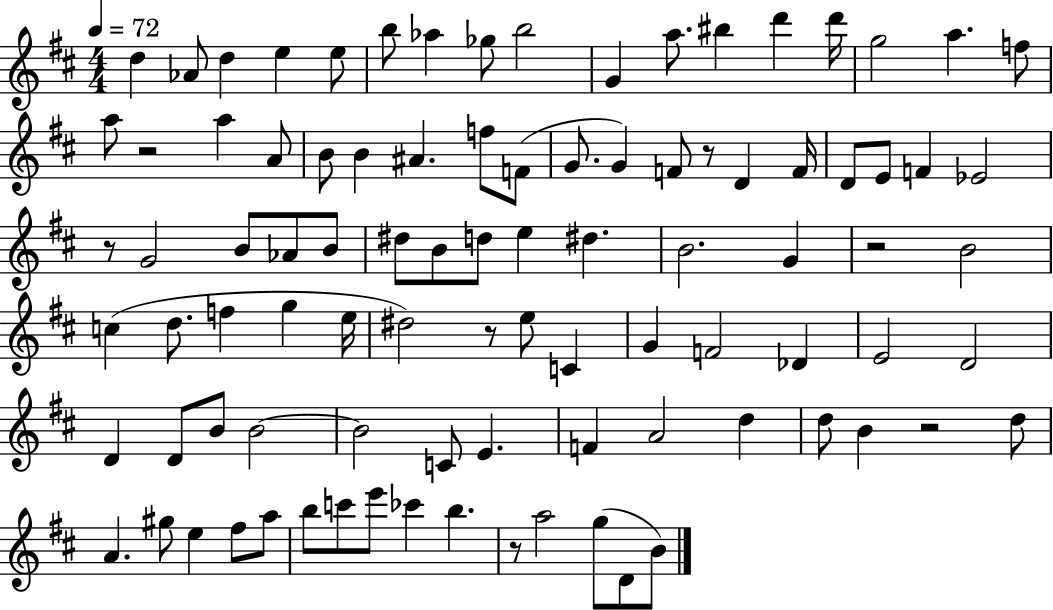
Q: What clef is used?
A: treble